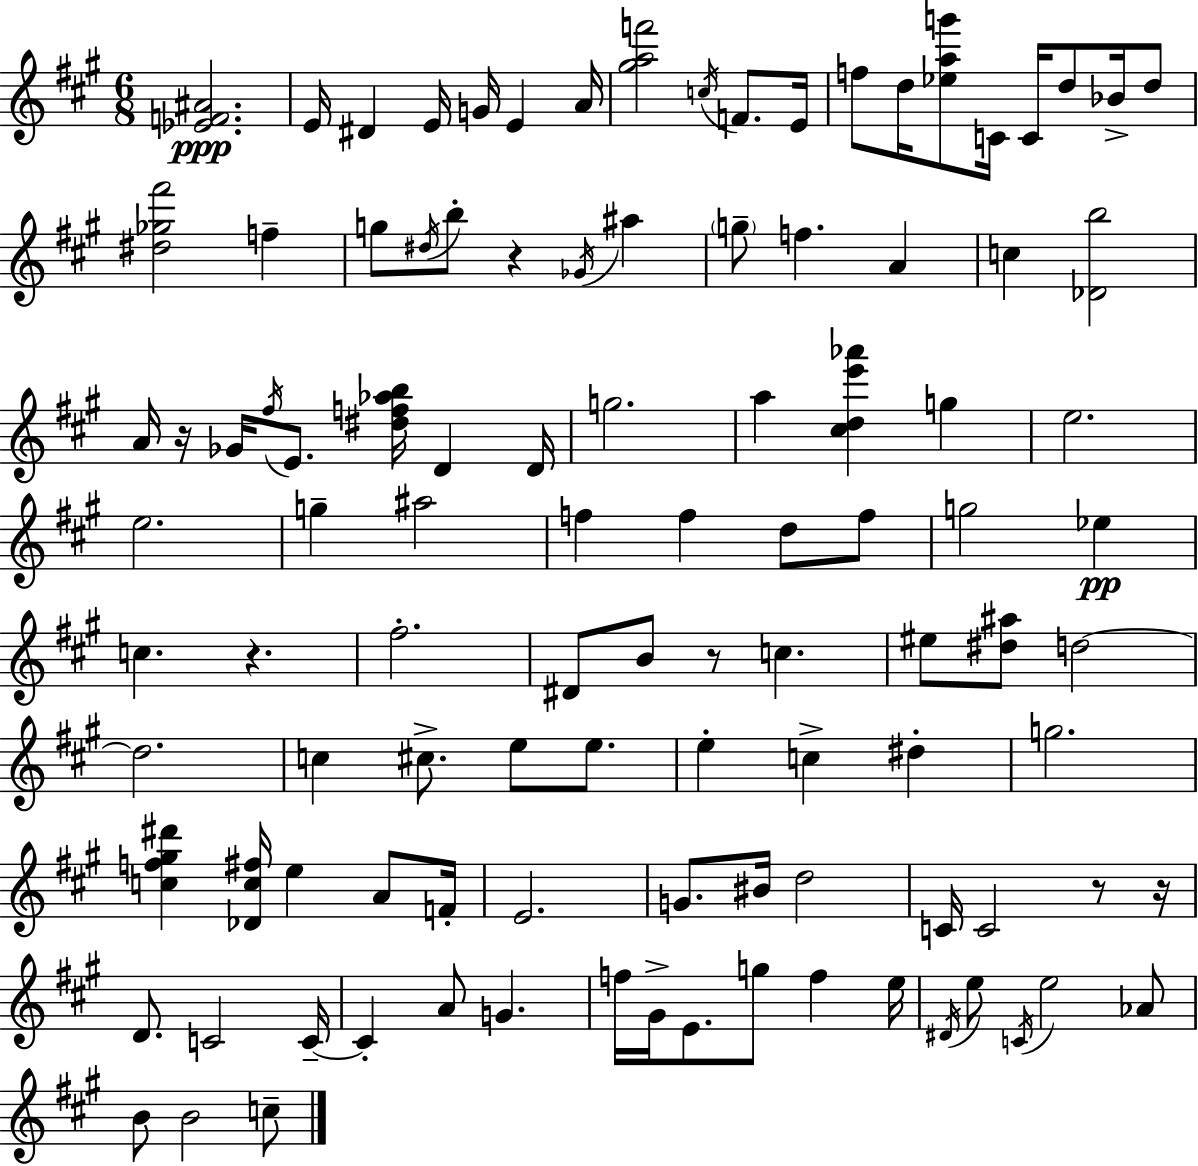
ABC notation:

X:1
T:
M:6/8
L:1/8
K:A
!ppp![_E=F^A]6 | E/2 ^D2 E/2 =G/2 E2 A/2 | [ga=f']4 {/=c/2} =F3/2 E/2 | =f d/2 [_ea=g'] =C/2 =C/2 d !accent!_B/2 d |
[^d_gf']4 !tenuto!=f2 | =g {/^d/2} .b z2 {/_G/2} ^a2 | !tenuto!=g =f3 A2 | =c2 [_Db]4 |
A/2 z/2 _G/2 {/f/2} E3/2 [^d=f_ab]/2 =D2 =D/2 | =g6 | a2 [cde'_a']2 =g2 | e6 |
e6 | !tenuto!=g2 ^a4 | =f2 =f2 d =f | =g4 !pp!_e2 |
=c3 z3 | .f6 | ^D B z =c3 | ^e [^d^a] =d4- |
d6 | =c2 !accent!^c3/2 e e3/2 | .e2 !accent!=c2 .^d2 | =g6 |
[=c=fg^d']2 [_D=c^f]/2 e2 A .=F/2 | E6 | =G3/2 ^B/2 d4 | =C/2 =C4 z z/2 |
D3/2 =C4 !tenuto!=C/2- | .=C2 A =G3 | =f/2 !accent!G/2 E3/2 =g =f2 e/2 | {/^D/2} e {/=C/2} e4 _A |
B B4 !tenuto!=c |]